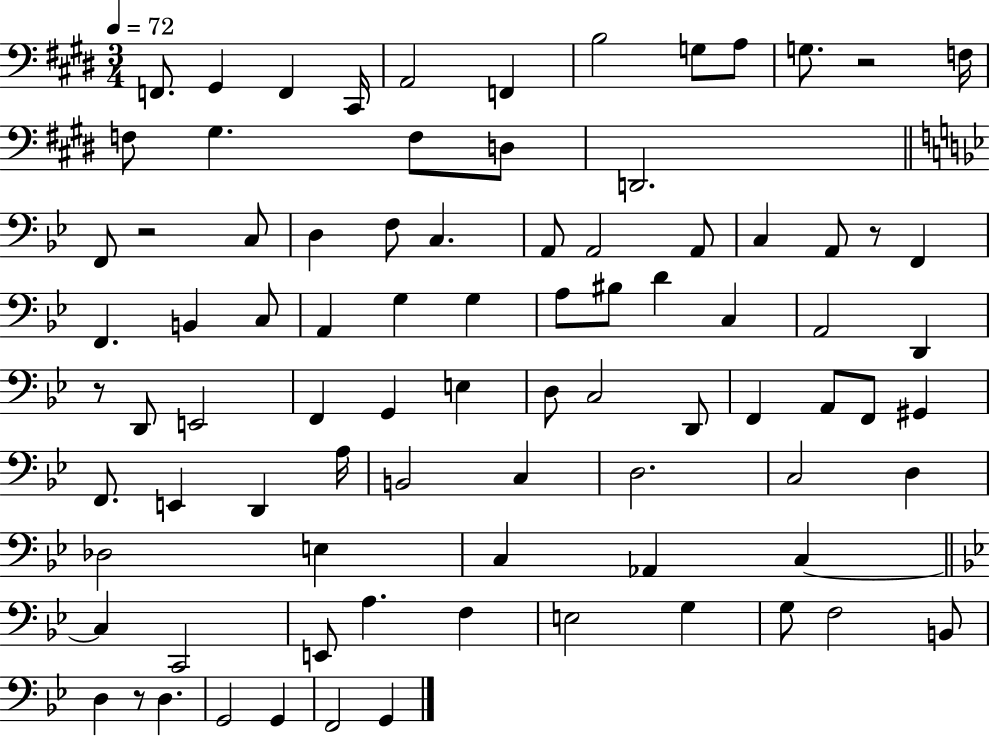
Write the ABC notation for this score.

X:1
T:
M:3/4
L:1/8
Q:1/4=72
K:E clef=bass
=F,,3/2 G,,2 =F,,2 C,,/2 | A,,4 =F,,2 | B,4 =G, A, | =G,3/2 z4 =F,/2 |
=F, G,3 =F, =D, | =D,,6 ||
K:Bb clef=bass
F,, z4 C, | D,2 F, C,3 | A,, A,,4 A,, | C,2 A,, z F,,2 |
F,,3 =B,,2 C, | A,,2 G,2 G,2 | A, ^B, D2 C,2 | A,,4 D,,2 |
z D,, =E,,4 | F,,2 G,,2 =E,2 | D, C,4 D,, | F,,2 A,, F,, ^G,,2 |
F,,3/2 =E,,2 D,,2 A,/2 | =B,,4 C,2 | D,6 | C,4 D,2 |
_D,4 =E,2 | C,2 _A,,2 C,2- ||
K:Bb clef=bass
C,2 C,,4 | =E,, A,3 F,2 | =E,4 G,2 | G, F,4 =B,, |
D,2 z D,3 | G,,4 G,,2 | F,,4 G,,2 |]